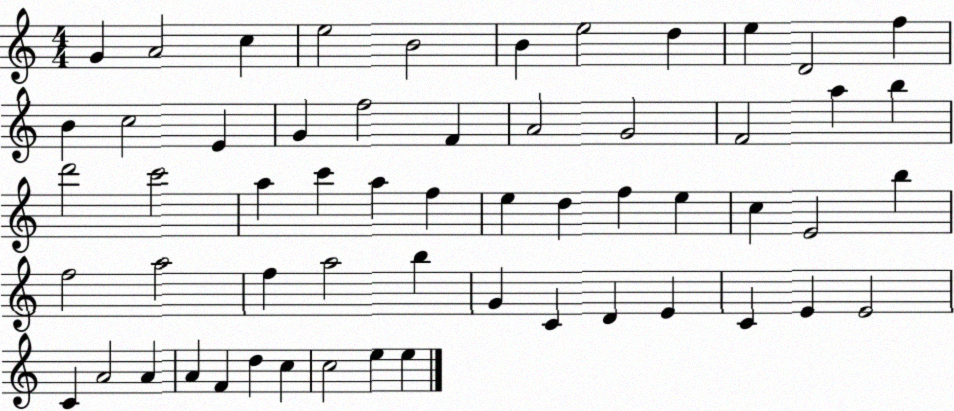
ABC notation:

X:1
T:
M:4/4
L:1/8
K:C
G2 A4 c2 | e4 B4 | B2 e4 d2 | e2 D4 f2 |
B2 c4 E2 | G2 f4 F2 | A4 G4 | F4 a2 b2 |
d'4 c'4 | a2 c'2 a2 f2 | e2 d2 f2 e2 | c2 E4 b2 |
f4 a4 | f2 a4 b2 | G2 C2 D2 E2 | C2 E2 E4 |
C2 A4 A2 | A2 F2 d2 c2 | c4 e2 e2 |]